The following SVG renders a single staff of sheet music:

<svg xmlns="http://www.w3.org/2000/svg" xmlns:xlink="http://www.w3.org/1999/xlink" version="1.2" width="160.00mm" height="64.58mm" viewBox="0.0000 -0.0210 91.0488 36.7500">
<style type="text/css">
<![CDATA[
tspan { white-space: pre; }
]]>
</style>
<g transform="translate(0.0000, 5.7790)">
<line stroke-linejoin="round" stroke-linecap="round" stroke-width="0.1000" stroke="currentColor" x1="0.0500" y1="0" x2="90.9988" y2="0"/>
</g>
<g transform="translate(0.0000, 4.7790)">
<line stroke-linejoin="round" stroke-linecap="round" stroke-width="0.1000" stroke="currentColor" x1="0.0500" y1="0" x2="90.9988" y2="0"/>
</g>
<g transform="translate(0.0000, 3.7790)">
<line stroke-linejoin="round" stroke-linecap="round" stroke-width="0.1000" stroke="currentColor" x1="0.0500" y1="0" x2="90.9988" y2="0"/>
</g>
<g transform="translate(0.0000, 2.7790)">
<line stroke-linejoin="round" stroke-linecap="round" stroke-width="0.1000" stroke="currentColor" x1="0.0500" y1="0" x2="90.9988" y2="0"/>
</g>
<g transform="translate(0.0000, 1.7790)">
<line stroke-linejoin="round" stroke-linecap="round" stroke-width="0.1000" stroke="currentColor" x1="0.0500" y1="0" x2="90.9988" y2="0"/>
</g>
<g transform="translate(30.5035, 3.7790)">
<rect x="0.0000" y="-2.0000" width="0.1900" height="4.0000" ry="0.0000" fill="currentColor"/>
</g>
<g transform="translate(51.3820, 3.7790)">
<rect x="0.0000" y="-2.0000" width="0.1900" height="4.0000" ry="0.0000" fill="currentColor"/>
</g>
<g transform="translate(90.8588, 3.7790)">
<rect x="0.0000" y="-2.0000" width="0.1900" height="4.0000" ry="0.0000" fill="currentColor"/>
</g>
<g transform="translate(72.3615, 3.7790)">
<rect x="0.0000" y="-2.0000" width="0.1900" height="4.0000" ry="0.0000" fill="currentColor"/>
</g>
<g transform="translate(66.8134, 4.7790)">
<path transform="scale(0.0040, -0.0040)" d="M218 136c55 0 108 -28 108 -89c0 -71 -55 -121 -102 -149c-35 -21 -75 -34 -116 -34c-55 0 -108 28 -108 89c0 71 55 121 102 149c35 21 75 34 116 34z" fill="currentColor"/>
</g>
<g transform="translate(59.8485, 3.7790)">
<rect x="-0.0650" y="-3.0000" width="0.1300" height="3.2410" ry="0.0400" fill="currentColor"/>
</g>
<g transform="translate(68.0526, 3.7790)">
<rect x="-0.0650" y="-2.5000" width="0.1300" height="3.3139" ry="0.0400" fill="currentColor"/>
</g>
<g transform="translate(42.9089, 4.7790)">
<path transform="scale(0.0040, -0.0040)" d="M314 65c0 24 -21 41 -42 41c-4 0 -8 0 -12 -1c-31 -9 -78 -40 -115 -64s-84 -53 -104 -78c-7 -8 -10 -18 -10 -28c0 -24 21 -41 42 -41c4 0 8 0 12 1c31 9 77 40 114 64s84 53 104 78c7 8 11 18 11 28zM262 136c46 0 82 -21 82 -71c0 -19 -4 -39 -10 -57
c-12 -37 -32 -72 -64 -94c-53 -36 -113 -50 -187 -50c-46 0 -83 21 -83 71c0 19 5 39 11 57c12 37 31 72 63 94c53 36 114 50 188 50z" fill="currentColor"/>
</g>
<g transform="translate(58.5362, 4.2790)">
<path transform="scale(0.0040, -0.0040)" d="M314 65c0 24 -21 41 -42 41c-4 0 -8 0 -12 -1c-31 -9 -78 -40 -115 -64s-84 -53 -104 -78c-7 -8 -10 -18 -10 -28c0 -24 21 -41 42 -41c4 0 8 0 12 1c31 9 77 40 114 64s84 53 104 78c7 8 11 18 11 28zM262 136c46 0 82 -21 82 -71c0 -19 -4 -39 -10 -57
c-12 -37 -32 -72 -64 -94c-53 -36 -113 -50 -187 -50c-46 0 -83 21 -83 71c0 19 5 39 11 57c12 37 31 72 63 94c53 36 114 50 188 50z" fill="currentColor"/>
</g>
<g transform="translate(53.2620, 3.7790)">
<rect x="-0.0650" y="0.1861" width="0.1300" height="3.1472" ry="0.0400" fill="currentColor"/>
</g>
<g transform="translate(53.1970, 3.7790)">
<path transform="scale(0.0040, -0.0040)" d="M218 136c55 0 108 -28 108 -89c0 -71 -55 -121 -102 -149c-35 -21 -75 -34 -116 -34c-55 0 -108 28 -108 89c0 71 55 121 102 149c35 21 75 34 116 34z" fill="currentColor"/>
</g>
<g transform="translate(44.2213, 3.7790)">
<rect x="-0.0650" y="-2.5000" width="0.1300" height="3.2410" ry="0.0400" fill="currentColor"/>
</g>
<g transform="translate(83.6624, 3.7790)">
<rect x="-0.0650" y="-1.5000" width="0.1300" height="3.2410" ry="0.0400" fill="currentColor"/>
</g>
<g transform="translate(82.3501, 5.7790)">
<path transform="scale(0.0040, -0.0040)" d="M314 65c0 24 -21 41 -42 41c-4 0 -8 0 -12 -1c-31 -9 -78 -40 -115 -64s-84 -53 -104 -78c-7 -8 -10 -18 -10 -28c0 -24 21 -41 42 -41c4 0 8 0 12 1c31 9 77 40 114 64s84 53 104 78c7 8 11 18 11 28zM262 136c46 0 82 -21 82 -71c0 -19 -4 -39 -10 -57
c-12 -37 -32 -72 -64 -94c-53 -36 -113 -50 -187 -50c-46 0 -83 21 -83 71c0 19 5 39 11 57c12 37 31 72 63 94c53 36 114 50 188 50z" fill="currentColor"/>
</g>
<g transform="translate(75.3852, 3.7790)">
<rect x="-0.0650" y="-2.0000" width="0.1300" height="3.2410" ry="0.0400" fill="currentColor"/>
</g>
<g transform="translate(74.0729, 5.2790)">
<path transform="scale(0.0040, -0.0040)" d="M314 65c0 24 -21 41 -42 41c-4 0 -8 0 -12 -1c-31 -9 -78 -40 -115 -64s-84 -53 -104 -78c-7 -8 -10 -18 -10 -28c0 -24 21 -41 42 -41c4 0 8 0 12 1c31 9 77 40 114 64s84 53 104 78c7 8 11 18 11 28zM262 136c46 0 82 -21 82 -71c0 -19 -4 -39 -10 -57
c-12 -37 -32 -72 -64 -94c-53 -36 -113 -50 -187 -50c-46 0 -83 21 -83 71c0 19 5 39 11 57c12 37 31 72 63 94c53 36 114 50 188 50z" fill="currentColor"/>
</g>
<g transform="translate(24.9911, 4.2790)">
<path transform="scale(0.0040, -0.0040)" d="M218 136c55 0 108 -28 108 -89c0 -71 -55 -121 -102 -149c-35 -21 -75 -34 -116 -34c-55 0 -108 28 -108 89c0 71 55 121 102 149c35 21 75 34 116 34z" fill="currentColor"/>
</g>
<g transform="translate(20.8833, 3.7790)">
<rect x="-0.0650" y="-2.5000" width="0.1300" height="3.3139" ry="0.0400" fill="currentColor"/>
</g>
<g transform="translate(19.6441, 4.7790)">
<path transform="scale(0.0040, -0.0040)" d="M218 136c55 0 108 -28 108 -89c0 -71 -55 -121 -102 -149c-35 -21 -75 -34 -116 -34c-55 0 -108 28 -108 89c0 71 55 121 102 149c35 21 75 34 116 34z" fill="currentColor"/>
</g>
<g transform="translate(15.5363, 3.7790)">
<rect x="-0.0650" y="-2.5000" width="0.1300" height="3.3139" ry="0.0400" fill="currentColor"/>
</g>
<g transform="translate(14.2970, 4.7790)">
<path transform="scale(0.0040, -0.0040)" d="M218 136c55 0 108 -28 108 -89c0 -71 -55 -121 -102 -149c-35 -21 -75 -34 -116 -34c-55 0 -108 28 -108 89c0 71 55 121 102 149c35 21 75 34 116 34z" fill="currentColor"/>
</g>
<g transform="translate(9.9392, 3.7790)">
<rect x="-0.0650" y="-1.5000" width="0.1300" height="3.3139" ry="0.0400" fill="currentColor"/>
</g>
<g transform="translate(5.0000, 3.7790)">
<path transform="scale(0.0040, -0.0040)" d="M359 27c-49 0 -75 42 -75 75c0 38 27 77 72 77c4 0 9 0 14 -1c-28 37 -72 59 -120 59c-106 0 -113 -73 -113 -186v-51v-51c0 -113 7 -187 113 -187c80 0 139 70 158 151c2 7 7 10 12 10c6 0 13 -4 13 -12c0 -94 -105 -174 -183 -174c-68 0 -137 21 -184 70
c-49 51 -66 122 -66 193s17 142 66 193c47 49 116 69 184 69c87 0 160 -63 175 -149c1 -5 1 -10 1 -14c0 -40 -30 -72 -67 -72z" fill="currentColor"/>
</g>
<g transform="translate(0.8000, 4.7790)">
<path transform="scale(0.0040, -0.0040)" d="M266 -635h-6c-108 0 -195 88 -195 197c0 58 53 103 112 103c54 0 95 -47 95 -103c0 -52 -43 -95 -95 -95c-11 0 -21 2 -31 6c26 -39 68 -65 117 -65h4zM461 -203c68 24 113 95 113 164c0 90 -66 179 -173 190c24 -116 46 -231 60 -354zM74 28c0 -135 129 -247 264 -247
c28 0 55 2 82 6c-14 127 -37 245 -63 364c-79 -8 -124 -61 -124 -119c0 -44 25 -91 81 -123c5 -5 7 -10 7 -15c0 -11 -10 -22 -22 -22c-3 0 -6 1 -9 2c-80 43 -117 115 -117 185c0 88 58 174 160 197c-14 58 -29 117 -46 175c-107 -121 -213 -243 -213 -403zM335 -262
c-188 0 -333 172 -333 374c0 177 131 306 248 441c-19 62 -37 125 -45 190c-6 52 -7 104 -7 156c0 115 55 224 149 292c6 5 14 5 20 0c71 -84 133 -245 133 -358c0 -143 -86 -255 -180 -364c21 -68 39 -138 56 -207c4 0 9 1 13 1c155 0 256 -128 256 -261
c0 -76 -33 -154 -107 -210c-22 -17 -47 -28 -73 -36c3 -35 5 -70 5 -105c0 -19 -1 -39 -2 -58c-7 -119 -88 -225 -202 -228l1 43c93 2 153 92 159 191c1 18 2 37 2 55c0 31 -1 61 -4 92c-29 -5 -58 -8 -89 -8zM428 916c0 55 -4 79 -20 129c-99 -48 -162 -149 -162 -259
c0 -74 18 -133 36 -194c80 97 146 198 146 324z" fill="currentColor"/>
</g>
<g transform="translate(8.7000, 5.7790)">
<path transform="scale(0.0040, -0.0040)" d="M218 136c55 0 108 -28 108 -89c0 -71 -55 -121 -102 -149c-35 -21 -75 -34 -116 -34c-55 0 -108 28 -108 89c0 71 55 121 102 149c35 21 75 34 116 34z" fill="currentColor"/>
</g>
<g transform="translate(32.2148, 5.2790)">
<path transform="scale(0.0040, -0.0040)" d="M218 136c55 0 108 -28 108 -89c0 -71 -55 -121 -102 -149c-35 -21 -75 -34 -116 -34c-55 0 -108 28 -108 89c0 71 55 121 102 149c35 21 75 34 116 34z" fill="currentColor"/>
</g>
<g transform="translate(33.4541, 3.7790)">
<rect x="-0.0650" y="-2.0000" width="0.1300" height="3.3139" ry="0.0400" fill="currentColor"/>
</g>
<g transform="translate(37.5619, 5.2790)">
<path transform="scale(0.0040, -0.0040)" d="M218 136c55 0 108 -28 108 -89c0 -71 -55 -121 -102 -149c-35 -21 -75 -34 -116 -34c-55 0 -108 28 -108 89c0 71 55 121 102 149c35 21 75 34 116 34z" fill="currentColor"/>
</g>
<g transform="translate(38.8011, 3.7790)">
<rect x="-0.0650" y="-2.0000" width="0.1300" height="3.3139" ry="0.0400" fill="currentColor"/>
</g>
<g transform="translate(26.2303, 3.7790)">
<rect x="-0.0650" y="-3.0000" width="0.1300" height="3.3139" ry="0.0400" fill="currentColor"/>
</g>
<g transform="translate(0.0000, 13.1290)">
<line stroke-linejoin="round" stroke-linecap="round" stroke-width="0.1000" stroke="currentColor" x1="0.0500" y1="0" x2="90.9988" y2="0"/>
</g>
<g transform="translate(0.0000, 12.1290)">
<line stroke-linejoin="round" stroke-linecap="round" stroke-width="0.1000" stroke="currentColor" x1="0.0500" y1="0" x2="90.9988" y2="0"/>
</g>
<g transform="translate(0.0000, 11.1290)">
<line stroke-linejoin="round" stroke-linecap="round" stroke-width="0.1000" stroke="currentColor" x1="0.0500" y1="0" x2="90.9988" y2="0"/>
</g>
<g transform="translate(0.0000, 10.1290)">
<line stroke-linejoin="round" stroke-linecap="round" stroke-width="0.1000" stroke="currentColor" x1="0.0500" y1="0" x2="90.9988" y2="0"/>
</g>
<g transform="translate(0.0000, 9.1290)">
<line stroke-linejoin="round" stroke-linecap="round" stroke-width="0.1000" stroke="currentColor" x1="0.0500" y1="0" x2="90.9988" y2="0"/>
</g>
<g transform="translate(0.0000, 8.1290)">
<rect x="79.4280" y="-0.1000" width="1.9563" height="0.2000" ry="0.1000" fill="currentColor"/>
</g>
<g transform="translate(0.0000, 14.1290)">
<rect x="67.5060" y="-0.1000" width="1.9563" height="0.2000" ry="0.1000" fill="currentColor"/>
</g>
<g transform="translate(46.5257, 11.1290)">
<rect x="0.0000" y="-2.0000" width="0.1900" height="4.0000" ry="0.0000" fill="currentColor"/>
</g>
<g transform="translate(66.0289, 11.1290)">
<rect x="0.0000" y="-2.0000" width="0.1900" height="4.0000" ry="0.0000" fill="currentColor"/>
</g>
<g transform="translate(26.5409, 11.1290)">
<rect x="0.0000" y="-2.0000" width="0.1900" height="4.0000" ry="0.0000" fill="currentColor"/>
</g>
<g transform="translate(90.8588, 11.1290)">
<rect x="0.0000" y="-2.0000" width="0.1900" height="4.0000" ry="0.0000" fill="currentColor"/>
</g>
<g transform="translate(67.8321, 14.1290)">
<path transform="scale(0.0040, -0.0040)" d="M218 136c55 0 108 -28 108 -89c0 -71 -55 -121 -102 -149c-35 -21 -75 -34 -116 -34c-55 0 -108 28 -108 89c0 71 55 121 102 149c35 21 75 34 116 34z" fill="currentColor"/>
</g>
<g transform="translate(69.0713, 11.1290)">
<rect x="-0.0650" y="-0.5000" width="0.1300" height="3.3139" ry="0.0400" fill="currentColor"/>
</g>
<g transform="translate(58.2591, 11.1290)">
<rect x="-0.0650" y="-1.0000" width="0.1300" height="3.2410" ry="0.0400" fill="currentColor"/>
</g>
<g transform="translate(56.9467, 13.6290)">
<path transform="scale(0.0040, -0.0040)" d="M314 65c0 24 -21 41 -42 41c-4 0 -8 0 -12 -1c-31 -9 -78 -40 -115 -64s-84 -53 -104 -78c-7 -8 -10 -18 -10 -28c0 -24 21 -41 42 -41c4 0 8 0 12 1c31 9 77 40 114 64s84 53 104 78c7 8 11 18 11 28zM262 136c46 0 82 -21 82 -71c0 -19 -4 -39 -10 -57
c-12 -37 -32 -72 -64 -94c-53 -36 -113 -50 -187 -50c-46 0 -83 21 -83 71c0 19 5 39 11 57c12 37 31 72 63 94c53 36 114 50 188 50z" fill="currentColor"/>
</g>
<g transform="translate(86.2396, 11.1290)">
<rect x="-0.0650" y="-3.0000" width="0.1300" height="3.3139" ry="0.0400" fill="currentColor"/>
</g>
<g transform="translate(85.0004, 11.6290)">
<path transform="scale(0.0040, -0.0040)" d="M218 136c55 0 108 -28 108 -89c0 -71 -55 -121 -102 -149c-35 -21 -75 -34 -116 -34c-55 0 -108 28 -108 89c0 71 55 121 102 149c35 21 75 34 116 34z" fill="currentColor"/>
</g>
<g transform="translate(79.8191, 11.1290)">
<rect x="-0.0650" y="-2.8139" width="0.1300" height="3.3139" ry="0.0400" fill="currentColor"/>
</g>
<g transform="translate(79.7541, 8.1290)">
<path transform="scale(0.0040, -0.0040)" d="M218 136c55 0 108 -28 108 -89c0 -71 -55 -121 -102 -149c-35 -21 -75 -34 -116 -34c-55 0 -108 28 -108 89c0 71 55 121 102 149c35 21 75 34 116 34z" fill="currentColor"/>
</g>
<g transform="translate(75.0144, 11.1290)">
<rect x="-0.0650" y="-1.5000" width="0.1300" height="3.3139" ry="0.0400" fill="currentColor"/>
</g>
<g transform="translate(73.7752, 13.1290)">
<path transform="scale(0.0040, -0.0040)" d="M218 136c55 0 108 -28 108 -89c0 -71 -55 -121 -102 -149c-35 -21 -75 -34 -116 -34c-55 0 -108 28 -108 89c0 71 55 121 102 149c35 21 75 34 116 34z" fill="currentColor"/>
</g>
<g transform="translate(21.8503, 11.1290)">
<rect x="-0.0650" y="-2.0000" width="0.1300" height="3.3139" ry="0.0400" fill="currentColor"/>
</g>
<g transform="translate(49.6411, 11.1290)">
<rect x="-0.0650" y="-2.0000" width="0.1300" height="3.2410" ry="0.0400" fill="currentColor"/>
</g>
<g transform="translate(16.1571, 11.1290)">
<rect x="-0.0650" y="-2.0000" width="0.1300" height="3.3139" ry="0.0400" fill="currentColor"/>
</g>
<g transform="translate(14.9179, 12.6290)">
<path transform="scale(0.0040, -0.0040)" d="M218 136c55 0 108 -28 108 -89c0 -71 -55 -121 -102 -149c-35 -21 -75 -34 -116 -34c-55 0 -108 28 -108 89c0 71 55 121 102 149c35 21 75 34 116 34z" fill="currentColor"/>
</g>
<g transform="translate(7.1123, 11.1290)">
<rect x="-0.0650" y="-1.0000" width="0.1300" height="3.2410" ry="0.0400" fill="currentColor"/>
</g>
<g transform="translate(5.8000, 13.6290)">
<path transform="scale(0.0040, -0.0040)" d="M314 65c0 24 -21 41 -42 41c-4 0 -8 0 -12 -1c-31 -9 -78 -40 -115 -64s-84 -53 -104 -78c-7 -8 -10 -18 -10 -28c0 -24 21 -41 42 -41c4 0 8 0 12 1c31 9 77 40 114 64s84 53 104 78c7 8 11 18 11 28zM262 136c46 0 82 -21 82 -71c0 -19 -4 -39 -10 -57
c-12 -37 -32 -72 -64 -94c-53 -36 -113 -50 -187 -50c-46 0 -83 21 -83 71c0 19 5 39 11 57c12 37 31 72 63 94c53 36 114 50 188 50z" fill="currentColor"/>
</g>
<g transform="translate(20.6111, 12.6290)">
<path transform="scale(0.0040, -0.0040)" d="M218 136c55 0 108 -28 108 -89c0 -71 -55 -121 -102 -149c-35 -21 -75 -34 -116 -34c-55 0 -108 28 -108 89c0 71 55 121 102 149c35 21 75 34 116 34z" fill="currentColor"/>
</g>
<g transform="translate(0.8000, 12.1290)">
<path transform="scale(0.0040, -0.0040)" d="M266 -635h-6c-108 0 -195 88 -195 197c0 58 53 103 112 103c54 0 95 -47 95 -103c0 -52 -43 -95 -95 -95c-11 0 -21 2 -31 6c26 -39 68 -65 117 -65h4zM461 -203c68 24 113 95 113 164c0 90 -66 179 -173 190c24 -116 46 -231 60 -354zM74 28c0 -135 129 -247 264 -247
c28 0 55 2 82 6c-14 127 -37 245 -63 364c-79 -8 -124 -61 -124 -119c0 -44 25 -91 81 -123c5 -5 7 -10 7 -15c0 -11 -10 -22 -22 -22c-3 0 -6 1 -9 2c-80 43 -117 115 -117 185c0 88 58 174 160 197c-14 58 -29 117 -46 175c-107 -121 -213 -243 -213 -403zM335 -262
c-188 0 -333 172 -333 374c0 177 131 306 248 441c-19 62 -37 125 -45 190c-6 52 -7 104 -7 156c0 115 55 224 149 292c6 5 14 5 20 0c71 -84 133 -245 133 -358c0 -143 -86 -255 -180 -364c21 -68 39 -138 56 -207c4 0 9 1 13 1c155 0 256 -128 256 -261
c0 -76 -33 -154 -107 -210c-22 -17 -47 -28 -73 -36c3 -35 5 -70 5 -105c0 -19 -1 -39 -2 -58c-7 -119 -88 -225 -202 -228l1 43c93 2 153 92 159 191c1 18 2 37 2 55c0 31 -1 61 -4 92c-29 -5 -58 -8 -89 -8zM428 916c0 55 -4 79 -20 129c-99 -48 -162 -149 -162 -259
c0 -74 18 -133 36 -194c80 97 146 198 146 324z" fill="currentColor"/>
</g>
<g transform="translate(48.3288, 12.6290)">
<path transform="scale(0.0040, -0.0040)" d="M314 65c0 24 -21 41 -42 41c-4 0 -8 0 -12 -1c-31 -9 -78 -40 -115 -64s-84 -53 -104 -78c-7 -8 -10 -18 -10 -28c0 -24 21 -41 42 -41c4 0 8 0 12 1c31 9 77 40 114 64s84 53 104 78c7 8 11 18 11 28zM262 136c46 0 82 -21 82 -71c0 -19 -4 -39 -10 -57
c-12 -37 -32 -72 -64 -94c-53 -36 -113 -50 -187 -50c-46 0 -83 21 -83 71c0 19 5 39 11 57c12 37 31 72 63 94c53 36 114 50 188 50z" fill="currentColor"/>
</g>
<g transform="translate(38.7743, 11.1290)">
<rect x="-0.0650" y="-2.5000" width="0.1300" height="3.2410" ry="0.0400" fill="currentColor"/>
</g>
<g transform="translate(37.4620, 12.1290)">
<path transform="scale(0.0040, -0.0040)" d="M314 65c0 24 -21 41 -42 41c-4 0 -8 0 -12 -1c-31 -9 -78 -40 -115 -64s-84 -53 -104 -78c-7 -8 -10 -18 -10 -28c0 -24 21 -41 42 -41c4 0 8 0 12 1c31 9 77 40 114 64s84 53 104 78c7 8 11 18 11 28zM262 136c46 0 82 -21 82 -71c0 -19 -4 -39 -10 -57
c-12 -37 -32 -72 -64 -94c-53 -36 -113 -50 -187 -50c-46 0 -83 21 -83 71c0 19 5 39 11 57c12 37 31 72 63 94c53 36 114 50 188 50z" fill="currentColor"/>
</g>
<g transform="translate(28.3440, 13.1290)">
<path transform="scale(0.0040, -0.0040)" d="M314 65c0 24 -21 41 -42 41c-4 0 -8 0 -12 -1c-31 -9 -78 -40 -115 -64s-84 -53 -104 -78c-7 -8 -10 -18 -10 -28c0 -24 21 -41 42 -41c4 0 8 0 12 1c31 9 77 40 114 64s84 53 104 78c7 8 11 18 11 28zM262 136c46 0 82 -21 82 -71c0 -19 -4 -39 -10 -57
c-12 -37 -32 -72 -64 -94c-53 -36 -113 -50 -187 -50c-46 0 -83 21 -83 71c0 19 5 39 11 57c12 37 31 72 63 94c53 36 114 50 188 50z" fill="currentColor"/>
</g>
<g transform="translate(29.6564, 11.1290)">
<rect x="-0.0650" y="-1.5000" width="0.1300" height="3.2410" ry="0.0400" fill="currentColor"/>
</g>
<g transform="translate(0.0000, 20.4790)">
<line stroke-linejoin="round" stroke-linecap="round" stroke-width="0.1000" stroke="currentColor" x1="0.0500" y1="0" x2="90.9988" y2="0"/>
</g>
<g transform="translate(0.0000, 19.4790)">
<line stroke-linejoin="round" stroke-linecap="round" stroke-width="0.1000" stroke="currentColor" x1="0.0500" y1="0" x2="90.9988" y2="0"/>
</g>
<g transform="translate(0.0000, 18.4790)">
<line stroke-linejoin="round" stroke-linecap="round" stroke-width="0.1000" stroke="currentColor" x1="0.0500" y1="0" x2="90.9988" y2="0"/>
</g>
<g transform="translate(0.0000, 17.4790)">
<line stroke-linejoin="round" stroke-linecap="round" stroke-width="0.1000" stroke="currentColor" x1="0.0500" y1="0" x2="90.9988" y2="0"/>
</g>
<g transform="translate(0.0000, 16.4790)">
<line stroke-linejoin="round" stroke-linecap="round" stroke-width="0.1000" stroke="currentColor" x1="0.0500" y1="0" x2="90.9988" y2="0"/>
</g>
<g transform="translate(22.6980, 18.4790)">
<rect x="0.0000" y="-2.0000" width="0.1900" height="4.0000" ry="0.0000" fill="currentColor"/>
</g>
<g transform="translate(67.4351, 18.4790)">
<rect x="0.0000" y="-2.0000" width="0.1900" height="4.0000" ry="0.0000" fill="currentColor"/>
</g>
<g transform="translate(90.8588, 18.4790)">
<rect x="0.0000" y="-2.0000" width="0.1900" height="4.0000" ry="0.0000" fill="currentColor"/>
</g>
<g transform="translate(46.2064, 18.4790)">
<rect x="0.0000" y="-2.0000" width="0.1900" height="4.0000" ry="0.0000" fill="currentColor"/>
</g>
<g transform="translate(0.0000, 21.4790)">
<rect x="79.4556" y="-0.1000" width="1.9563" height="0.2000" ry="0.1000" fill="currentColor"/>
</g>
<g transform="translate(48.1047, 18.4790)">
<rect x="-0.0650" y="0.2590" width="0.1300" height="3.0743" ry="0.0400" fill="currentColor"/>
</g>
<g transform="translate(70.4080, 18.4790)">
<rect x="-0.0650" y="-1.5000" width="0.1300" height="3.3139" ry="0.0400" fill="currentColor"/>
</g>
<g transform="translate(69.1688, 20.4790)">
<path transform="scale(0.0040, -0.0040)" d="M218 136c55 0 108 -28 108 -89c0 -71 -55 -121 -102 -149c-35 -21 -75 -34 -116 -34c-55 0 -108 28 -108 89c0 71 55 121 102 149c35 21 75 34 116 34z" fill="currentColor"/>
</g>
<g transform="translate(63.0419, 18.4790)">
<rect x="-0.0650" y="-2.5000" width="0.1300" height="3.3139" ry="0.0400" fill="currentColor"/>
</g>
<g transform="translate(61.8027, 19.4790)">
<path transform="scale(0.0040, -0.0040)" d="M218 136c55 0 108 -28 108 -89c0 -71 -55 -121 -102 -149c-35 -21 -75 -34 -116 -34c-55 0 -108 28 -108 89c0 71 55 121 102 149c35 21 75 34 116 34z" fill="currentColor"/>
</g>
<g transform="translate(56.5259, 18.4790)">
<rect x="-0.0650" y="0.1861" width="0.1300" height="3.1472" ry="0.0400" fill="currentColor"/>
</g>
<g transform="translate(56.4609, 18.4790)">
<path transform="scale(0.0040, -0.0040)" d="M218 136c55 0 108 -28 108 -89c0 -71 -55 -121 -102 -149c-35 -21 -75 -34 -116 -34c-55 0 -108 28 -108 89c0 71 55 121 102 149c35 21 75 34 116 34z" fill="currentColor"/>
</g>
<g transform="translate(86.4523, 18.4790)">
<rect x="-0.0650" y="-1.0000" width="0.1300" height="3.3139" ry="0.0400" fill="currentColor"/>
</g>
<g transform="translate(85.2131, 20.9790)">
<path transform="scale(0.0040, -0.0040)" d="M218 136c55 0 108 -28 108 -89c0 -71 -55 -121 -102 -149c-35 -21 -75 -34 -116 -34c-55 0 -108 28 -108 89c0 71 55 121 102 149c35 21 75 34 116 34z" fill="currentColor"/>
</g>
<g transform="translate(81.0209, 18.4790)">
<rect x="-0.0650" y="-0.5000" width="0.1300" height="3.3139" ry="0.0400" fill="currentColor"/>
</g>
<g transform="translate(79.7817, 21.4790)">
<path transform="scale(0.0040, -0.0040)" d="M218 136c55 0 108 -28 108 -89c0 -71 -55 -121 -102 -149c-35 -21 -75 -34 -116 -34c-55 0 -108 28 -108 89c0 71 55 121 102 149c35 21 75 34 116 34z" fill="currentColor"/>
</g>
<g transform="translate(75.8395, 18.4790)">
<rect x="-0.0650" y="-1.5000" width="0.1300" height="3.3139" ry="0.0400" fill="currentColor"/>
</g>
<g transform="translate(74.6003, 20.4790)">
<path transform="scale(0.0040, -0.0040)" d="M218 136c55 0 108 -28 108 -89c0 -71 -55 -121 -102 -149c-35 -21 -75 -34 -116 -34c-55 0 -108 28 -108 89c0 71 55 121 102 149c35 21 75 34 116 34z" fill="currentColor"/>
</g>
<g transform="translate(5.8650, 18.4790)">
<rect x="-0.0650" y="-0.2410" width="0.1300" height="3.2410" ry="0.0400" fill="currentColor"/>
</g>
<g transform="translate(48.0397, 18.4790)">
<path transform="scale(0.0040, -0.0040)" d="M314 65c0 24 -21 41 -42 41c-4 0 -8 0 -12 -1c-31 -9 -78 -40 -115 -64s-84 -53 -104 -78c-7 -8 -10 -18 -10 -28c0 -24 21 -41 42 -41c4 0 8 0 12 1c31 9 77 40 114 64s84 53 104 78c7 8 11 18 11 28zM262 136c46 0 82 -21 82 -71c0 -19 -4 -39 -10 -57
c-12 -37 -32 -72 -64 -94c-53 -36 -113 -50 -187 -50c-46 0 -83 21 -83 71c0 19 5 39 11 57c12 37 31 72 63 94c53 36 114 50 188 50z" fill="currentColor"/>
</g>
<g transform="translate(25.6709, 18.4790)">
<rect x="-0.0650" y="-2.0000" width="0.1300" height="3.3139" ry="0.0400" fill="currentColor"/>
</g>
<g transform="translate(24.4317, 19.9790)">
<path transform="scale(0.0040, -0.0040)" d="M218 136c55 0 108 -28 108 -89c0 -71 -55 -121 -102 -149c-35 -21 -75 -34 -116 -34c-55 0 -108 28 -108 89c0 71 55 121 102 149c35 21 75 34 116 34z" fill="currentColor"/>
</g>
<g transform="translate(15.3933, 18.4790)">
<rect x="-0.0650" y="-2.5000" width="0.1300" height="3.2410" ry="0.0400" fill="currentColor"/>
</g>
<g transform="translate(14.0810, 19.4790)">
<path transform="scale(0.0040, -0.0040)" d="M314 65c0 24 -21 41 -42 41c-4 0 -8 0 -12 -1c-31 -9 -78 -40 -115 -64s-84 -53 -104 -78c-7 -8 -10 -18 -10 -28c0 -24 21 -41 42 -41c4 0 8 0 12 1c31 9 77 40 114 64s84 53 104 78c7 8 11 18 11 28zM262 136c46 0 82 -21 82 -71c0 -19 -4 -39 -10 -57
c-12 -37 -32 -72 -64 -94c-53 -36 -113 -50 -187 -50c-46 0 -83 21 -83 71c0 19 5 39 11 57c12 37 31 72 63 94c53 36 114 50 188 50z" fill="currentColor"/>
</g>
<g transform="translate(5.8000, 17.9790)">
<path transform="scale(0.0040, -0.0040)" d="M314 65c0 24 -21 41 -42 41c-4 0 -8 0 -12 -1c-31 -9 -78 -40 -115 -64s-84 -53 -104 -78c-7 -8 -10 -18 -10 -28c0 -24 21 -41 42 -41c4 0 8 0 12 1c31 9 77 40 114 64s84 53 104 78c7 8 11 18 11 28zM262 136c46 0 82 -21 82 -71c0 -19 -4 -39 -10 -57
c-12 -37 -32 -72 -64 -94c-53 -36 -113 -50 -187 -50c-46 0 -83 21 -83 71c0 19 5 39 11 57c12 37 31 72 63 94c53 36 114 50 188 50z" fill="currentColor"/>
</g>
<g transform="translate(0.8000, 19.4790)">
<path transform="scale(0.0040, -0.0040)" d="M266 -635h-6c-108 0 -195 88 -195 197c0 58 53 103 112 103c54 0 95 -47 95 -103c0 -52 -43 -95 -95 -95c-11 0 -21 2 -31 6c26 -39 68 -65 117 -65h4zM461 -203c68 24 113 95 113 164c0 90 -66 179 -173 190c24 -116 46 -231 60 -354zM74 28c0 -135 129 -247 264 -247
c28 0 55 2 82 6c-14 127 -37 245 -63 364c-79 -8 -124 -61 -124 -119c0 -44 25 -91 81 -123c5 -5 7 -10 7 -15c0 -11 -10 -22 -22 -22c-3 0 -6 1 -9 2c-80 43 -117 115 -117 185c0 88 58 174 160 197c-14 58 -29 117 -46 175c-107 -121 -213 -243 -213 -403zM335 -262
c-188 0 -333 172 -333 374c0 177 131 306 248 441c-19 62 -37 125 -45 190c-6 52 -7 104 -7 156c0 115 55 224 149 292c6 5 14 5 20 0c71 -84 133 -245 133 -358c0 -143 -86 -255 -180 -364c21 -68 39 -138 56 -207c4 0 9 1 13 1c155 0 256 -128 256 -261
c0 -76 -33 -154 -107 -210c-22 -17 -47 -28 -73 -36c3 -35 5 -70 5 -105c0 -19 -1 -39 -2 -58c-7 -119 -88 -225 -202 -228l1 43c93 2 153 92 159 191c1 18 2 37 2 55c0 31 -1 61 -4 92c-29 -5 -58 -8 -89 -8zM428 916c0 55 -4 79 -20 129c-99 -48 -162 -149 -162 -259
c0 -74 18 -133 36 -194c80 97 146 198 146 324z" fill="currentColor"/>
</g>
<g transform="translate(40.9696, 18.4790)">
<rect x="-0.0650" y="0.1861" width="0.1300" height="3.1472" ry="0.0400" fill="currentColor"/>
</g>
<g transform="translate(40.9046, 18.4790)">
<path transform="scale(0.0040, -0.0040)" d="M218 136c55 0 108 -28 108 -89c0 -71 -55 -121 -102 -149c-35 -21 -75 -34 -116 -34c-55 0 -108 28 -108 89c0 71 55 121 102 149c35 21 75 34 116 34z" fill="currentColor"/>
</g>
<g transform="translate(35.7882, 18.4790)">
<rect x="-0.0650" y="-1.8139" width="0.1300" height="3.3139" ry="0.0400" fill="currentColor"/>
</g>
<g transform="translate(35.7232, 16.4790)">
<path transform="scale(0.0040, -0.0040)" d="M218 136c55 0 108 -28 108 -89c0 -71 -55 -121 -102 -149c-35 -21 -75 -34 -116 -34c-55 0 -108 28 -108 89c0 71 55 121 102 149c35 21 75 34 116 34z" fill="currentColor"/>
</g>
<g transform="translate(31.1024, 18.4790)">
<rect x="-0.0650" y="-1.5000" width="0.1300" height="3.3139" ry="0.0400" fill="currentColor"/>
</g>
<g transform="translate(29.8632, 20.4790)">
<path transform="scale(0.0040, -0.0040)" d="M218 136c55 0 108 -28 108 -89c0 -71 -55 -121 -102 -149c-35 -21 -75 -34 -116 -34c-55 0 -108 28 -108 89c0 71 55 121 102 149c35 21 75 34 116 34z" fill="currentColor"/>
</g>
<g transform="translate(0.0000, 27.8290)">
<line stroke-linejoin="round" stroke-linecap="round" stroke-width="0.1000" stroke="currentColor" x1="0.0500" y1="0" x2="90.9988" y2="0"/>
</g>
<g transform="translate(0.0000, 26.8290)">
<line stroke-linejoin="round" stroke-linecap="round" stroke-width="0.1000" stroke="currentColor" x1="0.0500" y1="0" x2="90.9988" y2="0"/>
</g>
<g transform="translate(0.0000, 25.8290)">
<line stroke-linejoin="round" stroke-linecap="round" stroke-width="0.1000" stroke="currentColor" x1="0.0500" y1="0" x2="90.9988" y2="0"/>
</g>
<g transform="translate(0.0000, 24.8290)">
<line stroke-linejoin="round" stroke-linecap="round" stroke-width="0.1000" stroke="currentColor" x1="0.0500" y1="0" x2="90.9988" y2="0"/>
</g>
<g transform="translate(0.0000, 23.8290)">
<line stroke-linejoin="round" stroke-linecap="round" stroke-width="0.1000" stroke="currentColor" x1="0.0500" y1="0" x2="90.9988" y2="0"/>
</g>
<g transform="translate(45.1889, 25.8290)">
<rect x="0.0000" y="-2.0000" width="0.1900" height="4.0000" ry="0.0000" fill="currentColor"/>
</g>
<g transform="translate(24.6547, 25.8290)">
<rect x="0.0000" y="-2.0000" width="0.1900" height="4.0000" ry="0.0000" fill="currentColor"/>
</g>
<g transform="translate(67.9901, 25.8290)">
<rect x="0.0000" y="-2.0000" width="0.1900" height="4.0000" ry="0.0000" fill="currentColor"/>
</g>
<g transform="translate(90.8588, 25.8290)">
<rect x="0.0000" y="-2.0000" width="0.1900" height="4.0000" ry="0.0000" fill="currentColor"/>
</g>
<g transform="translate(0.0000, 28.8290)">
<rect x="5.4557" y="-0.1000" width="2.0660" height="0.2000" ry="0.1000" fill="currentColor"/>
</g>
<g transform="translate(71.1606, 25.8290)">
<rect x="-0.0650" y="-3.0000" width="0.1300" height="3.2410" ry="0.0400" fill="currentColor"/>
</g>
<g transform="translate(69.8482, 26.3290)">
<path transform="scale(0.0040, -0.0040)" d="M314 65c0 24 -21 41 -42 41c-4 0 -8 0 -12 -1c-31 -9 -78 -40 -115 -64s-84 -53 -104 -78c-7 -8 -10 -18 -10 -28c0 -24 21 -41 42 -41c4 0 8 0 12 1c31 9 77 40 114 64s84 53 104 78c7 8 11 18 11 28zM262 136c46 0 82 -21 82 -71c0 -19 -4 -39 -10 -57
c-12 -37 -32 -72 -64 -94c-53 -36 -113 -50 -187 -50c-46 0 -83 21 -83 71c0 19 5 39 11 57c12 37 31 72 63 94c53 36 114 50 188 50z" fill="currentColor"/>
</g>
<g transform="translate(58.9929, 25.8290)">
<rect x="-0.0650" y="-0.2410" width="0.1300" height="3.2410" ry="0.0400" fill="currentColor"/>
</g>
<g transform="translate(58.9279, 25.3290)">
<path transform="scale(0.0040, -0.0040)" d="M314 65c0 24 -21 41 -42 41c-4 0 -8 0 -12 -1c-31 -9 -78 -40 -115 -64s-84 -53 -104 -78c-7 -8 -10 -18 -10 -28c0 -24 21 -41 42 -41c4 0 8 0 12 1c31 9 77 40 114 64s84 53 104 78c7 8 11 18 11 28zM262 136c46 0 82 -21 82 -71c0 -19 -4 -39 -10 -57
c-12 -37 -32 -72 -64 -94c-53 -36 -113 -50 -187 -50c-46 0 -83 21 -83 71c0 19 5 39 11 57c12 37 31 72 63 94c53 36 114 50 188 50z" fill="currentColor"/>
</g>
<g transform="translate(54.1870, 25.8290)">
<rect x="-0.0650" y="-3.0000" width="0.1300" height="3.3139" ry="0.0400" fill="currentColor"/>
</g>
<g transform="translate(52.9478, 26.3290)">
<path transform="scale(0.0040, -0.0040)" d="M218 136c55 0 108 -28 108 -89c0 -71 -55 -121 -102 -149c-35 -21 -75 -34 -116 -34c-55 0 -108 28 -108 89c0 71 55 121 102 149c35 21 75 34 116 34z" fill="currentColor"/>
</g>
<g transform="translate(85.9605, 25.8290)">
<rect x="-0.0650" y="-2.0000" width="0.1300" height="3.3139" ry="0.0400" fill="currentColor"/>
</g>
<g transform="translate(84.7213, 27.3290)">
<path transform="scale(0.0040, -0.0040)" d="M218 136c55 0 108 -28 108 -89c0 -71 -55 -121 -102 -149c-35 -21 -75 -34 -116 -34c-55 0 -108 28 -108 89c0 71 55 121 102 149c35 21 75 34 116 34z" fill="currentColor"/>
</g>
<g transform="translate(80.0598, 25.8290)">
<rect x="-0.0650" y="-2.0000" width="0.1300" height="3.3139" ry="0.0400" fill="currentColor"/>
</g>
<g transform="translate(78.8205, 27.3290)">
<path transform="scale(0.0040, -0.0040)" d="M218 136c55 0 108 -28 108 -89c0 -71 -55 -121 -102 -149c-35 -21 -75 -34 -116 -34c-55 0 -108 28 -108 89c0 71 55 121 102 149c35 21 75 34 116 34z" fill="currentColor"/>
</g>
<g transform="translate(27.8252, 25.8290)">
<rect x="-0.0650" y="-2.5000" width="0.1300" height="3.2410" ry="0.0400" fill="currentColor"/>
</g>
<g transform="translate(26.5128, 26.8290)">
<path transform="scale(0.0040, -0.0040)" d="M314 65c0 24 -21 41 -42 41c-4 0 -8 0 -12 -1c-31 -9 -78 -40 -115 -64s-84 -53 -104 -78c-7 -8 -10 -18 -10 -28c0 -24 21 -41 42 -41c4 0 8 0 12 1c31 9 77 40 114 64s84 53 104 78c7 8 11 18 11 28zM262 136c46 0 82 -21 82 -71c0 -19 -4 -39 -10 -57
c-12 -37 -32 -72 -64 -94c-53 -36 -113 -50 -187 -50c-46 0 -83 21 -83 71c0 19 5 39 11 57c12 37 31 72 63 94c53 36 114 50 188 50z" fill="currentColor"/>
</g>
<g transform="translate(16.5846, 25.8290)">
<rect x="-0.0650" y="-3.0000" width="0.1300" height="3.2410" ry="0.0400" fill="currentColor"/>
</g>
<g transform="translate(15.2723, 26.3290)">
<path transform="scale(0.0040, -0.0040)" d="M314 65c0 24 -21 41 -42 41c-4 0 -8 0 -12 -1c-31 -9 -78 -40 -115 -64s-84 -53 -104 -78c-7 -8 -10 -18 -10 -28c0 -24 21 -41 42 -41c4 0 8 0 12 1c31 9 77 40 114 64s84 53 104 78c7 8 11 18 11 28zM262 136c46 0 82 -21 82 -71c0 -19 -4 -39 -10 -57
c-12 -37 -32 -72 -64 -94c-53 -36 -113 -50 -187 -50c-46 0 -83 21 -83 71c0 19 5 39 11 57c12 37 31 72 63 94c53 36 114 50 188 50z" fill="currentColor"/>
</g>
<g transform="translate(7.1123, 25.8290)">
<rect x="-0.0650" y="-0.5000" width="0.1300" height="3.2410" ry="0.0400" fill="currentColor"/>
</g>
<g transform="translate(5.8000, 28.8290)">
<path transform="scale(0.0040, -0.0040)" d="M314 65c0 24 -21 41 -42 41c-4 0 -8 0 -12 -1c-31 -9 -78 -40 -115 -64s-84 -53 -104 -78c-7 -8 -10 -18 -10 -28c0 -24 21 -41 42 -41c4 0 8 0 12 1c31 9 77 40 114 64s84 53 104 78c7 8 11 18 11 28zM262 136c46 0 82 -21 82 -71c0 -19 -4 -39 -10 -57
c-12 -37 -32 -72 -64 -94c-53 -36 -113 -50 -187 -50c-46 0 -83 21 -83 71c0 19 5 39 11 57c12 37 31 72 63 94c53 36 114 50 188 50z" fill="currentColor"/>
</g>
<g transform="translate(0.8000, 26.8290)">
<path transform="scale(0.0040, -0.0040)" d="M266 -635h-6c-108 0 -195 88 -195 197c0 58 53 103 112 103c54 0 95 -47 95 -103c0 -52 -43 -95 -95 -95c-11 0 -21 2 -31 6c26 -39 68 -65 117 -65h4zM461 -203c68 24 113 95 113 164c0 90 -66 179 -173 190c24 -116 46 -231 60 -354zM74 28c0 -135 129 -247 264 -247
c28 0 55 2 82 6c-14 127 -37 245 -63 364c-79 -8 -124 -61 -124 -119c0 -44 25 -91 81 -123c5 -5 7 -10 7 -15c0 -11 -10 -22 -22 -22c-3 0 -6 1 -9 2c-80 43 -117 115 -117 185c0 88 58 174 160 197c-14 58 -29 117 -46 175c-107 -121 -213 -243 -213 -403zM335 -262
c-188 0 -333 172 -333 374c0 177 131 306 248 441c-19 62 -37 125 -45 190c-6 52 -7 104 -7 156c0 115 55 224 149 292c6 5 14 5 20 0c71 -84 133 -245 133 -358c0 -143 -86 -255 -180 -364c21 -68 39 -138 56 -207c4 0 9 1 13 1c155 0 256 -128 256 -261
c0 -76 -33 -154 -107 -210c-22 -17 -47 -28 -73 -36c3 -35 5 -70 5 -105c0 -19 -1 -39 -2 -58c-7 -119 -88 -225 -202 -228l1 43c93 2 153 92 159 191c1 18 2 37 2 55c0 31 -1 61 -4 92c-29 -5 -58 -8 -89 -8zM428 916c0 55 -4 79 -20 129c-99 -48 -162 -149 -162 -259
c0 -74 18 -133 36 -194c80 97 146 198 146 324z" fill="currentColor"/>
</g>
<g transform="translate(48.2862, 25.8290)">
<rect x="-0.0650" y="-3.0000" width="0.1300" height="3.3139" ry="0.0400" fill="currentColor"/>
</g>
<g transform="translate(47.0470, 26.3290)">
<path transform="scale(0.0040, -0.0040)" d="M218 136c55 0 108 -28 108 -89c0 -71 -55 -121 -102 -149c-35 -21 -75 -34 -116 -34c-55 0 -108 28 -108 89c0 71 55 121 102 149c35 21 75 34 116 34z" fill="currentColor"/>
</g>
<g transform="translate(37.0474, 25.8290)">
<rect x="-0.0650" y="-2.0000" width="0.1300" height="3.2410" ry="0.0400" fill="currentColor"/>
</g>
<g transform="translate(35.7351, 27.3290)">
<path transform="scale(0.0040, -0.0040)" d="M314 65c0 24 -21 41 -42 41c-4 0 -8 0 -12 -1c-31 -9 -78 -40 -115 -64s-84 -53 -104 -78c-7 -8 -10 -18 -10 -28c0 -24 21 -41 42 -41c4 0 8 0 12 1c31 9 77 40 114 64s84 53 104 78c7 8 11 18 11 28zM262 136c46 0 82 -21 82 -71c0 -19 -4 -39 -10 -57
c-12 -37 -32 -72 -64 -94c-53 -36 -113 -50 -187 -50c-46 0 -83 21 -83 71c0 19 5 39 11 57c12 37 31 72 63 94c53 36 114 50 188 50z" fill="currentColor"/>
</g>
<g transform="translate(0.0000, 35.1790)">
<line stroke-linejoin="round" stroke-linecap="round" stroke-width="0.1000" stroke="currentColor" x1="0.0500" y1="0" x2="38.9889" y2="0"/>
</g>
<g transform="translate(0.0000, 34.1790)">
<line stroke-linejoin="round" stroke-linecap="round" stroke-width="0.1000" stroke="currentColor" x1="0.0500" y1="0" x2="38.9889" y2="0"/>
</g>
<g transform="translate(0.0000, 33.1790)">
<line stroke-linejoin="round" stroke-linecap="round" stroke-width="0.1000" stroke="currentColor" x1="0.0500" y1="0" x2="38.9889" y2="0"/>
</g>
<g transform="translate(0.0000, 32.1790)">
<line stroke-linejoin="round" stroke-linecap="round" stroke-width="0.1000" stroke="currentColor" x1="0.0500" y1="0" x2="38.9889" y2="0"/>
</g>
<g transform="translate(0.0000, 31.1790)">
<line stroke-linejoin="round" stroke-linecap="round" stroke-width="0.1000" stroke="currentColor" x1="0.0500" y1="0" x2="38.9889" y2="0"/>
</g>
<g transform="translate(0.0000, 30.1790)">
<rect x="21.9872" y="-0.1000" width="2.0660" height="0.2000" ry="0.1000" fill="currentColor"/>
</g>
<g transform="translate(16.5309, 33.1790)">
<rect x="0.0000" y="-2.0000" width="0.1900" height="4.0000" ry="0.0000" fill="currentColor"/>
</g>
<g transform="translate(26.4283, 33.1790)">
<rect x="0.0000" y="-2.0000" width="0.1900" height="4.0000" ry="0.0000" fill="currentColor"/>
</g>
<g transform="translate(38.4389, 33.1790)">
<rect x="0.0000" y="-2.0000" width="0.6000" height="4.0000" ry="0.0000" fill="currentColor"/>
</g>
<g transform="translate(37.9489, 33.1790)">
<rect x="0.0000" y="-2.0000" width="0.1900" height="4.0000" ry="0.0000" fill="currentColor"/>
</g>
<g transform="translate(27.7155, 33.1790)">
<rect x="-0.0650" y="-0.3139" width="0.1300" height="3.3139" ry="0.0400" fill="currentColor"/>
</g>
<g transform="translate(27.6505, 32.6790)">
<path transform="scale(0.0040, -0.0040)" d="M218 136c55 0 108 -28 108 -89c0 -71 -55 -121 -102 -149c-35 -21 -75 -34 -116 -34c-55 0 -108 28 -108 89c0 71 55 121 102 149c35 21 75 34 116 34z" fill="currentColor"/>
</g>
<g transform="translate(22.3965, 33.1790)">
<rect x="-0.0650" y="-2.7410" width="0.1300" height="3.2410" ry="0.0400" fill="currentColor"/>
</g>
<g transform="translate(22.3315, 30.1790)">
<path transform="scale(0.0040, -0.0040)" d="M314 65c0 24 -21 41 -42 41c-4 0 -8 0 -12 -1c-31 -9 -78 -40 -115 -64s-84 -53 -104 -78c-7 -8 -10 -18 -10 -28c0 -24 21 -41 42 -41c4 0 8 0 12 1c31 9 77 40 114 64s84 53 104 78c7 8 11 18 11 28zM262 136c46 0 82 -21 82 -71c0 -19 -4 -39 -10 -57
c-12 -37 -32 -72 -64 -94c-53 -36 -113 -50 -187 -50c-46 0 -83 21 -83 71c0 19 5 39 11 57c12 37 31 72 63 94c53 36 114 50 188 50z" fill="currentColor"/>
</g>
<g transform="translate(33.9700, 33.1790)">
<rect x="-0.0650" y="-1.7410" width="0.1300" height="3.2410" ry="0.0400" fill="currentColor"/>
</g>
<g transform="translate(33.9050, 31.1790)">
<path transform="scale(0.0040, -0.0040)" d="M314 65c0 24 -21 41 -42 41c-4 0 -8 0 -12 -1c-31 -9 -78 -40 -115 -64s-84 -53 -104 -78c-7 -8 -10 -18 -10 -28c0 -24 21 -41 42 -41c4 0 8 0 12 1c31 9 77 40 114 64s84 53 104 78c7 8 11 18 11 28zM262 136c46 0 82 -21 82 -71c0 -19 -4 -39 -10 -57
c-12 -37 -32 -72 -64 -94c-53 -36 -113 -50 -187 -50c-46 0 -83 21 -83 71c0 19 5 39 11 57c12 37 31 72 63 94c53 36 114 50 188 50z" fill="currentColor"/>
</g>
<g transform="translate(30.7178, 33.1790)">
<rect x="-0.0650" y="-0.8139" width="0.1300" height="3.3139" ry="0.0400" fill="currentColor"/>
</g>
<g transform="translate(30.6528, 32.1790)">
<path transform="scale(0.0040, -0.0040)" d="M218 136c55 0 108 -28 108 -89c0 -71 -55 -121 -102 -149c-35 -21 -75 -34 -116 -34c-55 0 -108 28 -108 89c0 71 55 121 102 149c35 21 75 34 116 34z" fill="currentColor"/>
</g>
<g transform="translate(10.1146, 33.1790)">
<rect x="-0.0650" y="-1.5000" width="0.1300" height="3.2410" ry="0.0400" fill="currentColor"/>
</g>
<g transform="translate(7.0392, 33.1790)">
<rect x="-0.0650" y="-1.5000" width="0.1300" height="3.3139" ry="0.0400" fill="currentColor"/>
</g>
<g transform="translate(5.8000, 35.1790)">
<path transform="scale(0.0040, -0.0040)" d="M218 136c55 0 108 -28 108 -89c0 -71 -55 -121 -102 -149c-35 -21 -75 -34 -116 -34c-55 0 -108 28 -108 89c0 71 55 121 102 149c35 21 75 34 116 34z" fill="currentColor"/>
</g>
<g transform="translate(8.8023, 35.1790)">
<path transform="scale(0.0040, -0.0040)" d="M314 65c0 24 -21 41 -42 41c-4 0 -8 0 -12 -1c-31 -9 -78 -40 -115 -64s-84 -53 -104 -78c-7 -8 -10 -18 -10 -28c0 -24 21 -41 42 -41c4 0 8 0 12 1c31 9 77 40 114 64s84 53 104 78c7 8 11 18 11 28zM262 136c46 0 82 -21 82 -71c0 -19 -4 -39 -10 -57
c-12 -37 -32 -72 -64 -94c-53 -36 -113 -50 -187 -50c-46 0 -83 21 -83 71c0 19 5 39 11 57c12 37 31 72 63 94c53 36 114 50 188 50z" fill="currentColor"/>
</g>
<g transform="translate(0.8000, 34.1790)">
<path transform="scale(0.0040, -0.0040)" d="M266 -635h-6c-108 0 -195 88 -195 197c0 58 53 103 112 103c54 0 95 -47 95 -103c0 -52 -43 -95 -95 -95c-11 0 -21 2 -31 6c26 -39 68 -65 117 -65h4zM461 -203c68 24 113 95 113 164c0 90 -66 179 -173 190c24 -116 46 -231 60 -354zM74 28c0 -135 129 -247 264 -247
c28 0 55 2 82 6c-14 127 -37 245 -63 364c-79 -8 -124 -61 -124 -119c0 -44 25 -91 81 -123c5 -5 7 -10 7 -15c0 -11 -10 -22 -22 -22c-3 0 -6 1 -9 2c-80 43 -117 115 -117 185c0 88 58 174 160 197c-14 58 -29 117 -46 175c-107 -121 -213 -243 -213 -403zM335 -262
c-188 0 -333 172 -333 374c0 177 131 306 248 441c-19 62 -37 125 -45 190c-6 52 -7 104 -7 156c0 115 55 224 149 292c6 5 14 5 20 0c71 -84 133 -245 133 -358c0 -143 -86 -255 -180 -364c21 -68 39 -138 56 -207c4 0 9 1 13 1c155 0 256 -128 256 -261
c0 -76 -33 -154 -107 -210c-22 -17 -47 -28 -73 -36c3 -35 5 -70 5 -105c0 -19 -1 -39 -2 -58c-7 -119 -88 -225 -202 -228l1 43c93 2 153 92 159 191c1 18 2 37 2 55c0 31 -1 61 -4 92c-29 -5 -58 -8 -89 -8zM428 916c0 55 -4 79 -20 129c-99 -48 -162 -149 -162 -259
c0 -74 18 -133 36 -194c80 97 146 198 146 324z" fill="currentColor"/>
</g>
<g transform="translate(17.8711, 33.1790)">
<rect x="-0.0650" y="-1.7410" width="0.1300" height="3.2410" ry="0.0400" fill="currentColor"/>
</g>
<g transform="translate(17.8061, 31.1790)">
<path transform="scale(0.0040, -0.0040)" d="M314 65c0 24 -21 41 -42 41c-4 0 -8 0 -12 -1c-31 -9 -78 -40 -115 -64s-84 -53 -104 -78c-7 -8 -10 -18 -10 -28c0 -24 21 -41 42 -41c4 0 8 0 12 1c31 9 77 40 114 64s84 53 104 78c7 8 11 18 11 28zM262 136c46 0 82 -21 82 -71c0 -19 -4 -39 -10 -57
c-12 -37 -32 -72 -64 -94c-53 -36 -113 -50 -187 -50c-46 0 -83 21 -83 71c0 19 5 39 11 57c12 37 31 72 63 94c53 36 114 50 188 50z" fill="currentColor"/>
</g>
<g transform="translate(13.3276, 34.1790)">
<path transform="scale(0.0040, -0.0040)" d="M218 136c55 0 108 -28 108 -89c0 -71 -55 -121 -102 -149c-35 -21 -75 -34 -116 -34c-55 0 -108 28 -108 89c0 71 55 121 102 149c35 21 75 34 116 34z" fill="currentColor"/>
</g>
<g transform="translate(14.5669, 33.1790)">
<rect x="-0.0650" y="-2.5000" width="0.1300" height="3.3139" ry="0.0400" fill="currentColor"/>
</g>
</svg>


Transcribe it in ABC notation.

X:1
T:
M:C
L:1/8
K:C
E2 G2 G2 A2 | F2 F2 G4 | B2 A4 G2 | F4 E4 |
D4 F2 F2 | E4 G4 | F4 D4 | C2 E2 a2 A2 |
c4 G4 | F2 E2 f2 B2 | B4 B2 G2 | E2 E2 C2 D2 |
C4 A4 | G4 F4 | A2 A2 c4 | A4 F2 F2 |
E2 E4 G2 | f4 a4 | c2 d2 f4 |]